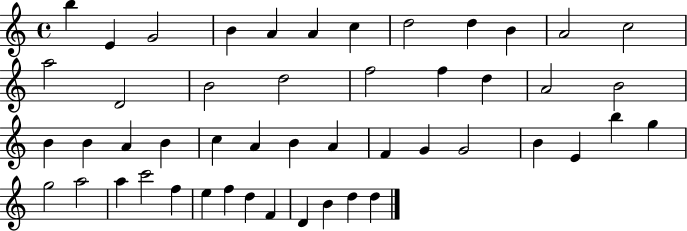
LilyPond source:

{
  \clef treble
  \time 4/4
  \defaultTimeSignature
  \key c \major
  b''4 e'4 g'2 | b'4 a'4 a'4 c''4 | d''2 d''4 b'4 | a'2 c''2 | \break a''2 d'2 | b'2 d''2 | f''2 f''4 d''4 | a'2 b'2 | \break b'4 b'4 a'4 b'4 | c''4 a'4 b'4 a'4 | f'4 g'4 g'2 | b'4 e'4 b''4 g''4 | \break g''2 a''2 | a''4 c'''2 f''4 | e''4 f''4 d''4 f'4 | d'4 b'4 d''4 d''4 | \break \bar "|."
}